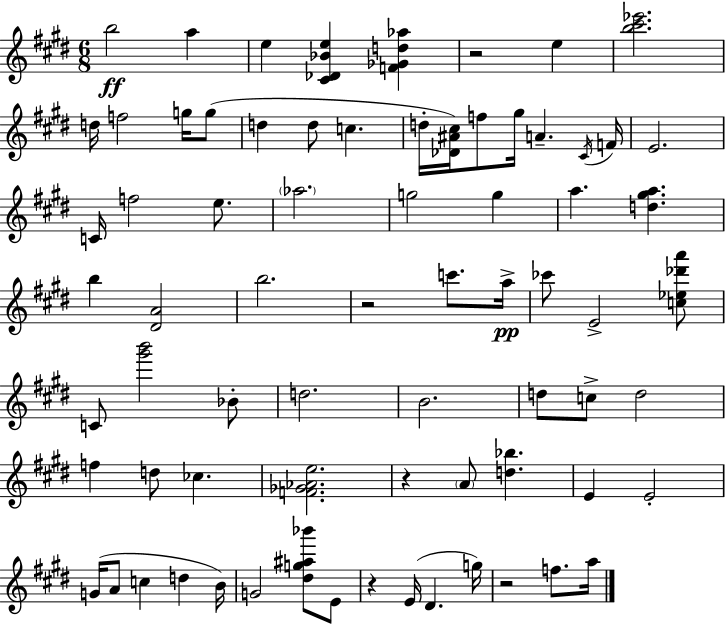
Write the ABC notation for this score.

X:1
T:
M:6/8
L:1/8
K:E
!ff!b4 a2 | e2 [C_D_Be]2 [=F_G=d_a]2 | z4 e2 | [bc'_e']6 |
=d/2 =f4 =g/2 (=g | =d2 =d =c3 | .=d/2 [_D^Ac]/2) =f g/2 !tenuto!=A3 {/C/2} =F/2 | E6 |
=C/2 =f4 e3/2 | _a6 | =g4 =g2 | a3 [=dga]3 |
b2 [DA]4 | b6 | z4 =c'3/2 !pp!!accent!a/2 | _c' !accent!E4 [=c_e_d'a'] |
=C [g'b']4 ._B | =d6 | B6 | =d !accent!=c =d4 |
=f2 =d _c3 | [=F_G_Ae]6 | z2 A [=d_b]3 | E2 .E4 |
(=G/2 A =c2 =d2 B/2) | =G4 [d=g^a_b'] E | z2 (E/2 D3 =g/2) | z4 =f3/2 a/2 |]